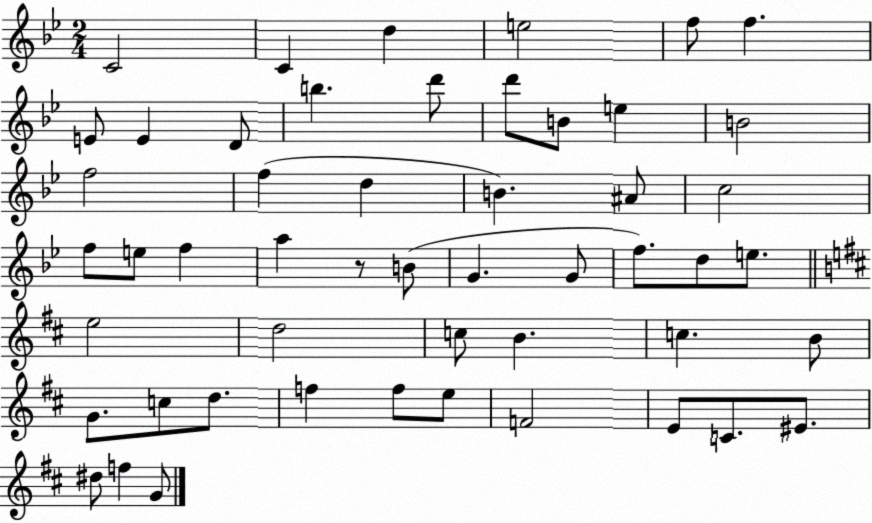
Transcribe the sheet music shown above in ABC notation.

X:1
T:
M:2/4
L:1/8
K:Bb
C4 | C2 d2 | =e4 | f f3 |
=E =E2 D | =b3 d' | d' =B =e2 | =B4 |
f4 | (f2 d2 | =B3) ^A | c4 |
f =e f2 | a2 z (=B | G3 G | f3/2) d =e3/2 ||
K:Bm
e4 | d4 | =c B3 | =c3 B |
G3/2 =c d3/2 | =f2 =f e | =F4 | E =C3/2 ^E3/2 |
^d =f2 G |]